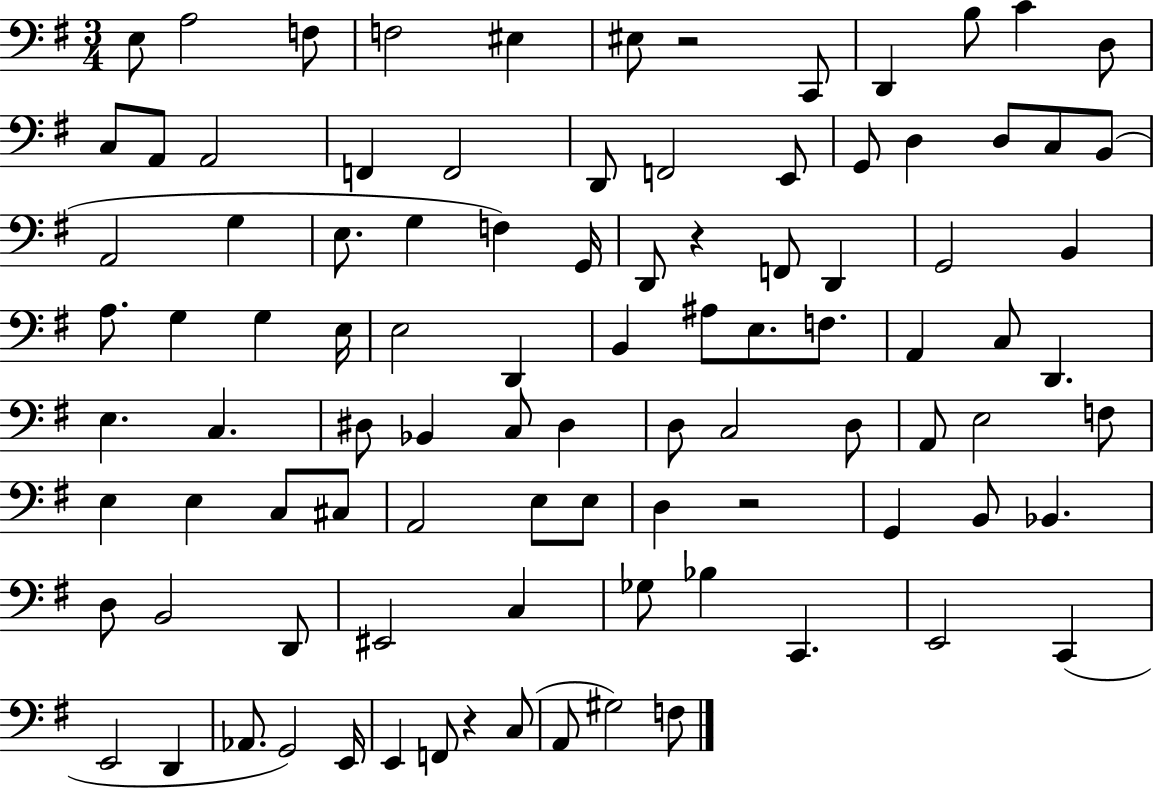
X:1
T:
M:3/4
L:1/8
K:G clef=bass
E, A,4 =F, | =F,4 ^E,2 | ^E, z4 C,, | D,,2 B, C2 D, |
C, A,, A,,4 | =F,,2 =F,,4 | D,, =F,,4 E,, | G,, D,2 D, C, (B,, |
A,,4 G,2 | E,3/2 G,2 =F,2) G,,/2 | D,, z2 =F,, D,,2 | G,,4 B,,2 |
A,3/2 G,2 G,2 E,/2 | E,4 D,,2 | B,,2 ^A, E,3/2 =F,3/2 | A,,2 C, D,,3 |
E,3 C,3 | ^D, _B,,2 C, ^D,2 | D, C,4 D, | A,, E,4 =F, |
E,2 E,2 C, ^C, | A,,4 E, E, | D,2 z4 | G,,2 B,, _B,,3 |
D, B,,4 D,, | ^E,,4 C,2 | _G, _B,2 C,,3 | E,,4 (C,,2 |
E,,4 D,,2 | _A,,3/2 G,,4) E,,/2 | E,,2 =F,, z2 (C, | A,, ^G,4) =F, |]